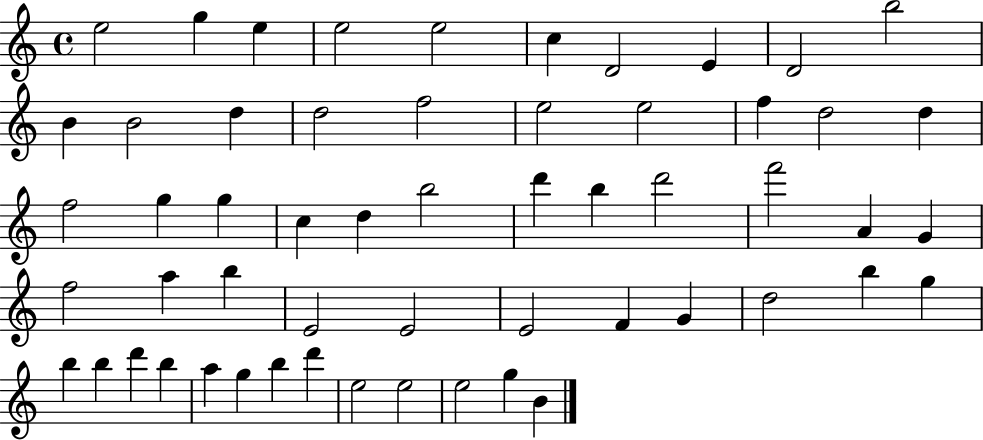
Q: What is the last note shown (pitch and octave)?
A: B4